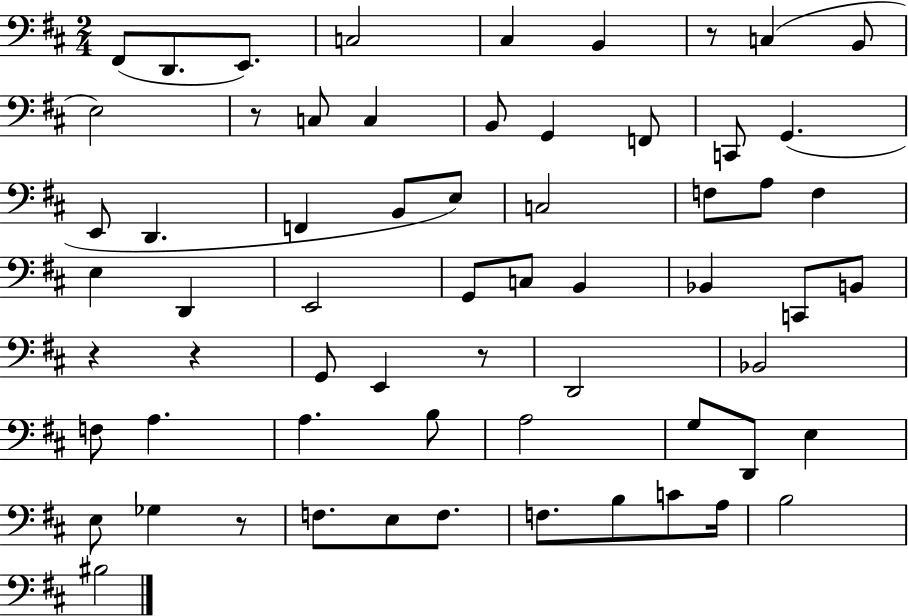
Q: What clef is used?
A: bass